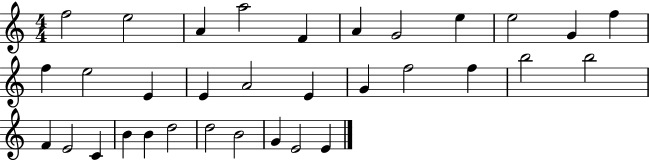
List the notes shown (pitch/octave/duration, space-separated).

F5/h E5/h A4/q A5/h F4/q A4/q G4/h E5/q E5/h G4/q F5/q F5/q E5/h E4/q E4/q A4/h E4/q G4/q F5/h F5/q B5/h B5/h F4/q E4/h C4/q B4/q B4/q D5/h D5/h B4/h G4/q E4/h E4/q